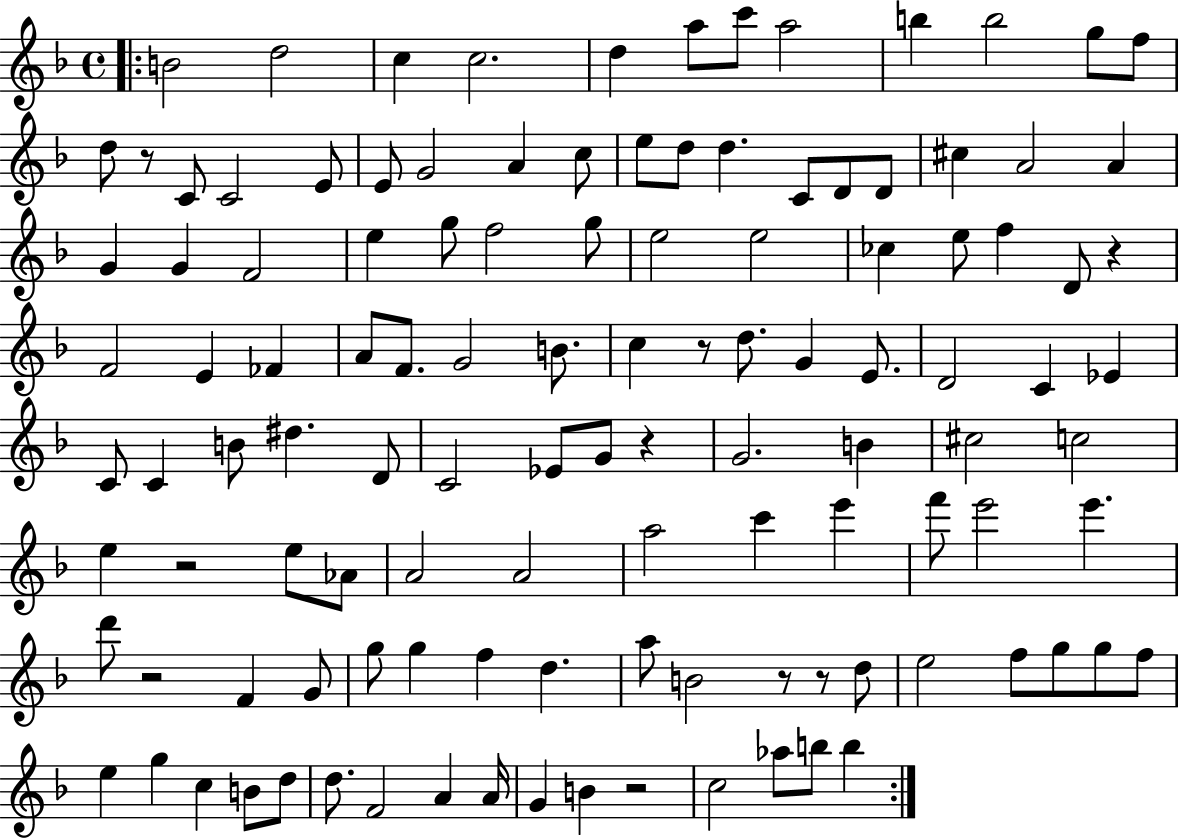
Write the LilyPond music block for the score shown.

{
  \clef treble
  \time 4/4
  \defaultTimeSignature
  \key f \major
  \repeat volta 2 { \bar ".|:" b'2 d''2 | c''4 c''2. | d''4 a''8 c'''8 a''2 | b''4 b''2 g''8 f''8 | \break d''8 r8 c'8 c'2 e'8 | e'8 g'2 a'4 c''8 | e''8 d''8 d''4. c'8 d'8 d'8 | cis''4 a'2 a'4 | \break g'4 g'4 f'2 | e''4 g''8 f''2 g''8 | e''2 e''2 | ces''4 e''8 f''4 d'8 r4 | \break f'2 e'4 fes'4 | a'8 f'8. g'2 b'8. | c''4 r8 d''8. g'4 e'8. | d'2 c'4 ees'4 | \break c'8 c'4 b'8 dis''4. d'8 | c'2 ees'8 g'8 r4 | g'2. b'4 | cis''2 c''2 | \break e''4 r2 e''8 aes'8 | a'2 a'2 | a''2 c'''4 e'''4 | f'''8 e'''2 e'''4. | \break d'''8 r2 f'4 g'8 | g''8 g''4 f''4 d''4. | a''8 b'2 r8 r8 d''8 | e''2 f''8 g''8 g''8 f''8 | \break e''4 g''4 c''4 b'8 d''8 | d''8. f'2 a'4 a'16 | g'4 b'4 r2 | c''2 aes''8 b''8 b''4 | \break }
}